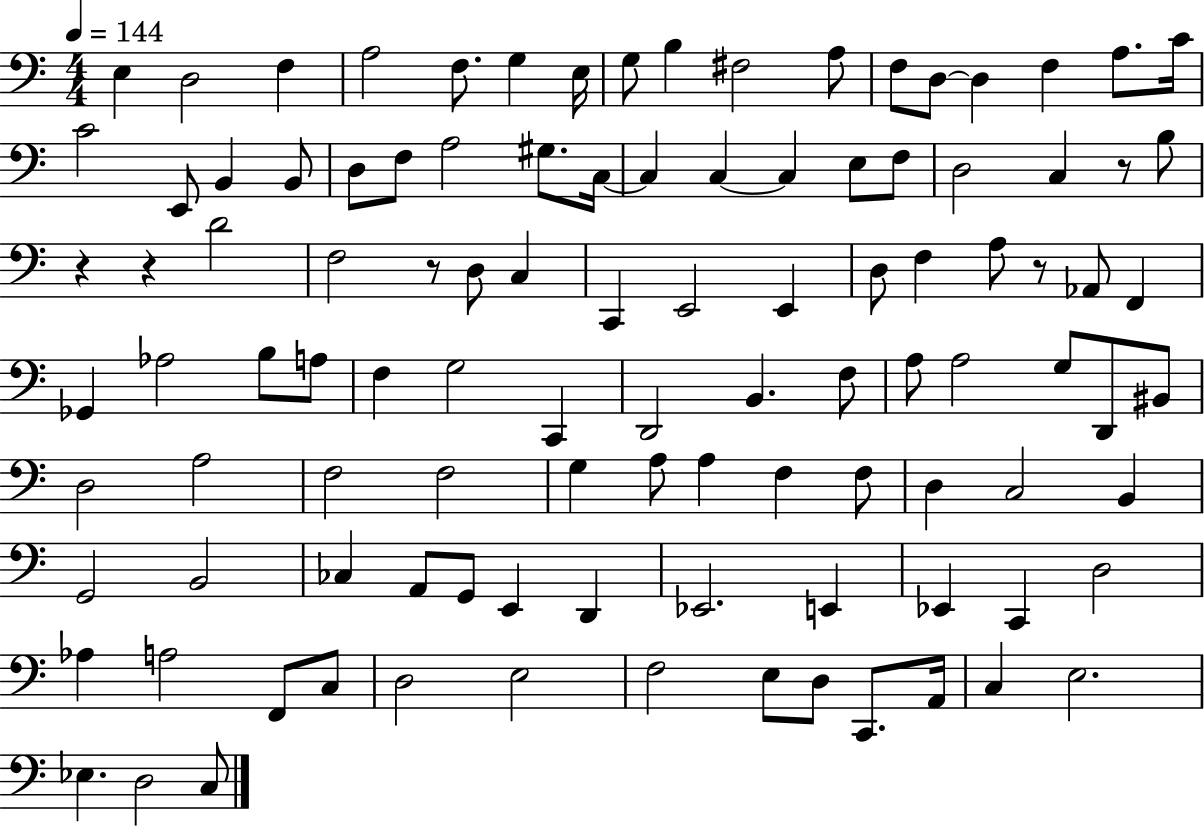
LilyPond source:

{
  \clef bass
  \numericTimeSignature
  \time 4/4
  \key c \major
  \tempo 4 = 144
  e4 d2 f4 | a2 f8. g4 e16 | g8 b4 fis2 a8 | f8 d8~ d4 f4 a8. c'16 | \break c'2 e,8 b,4 b,8 | d8 f8 a2 gis8. c16~ | c4 c4~ c4 e8 f8 | d2 c4 r8 b8 | \break r4 r4 d'2 | f2 r8 d8 c4 | c,4 e,2 e,4 | d8 f4 a8 r8 aes,8 f,4 | \break ges,4 aes2 b8 a8 | f4 g2 c,4 | d,2 b,4. f8 | a8 a2 g8 d,8 bis,8 | \break d2 a2 | f2 f2 | g4 a8 a4 f4 f8 | d4 c2 b,4 | \break g,2 b,2 | ces4 a,8 g,8 e,4 d,4 | ees,2. e,4 | ees,4 c,4 d2 | \break aes4 a2 f,8 c8 | d2 e2 | f2 e8 d8 c,8. a,16 | c4 e2. | \break ees4. d2 c8 | \bar "|."
}